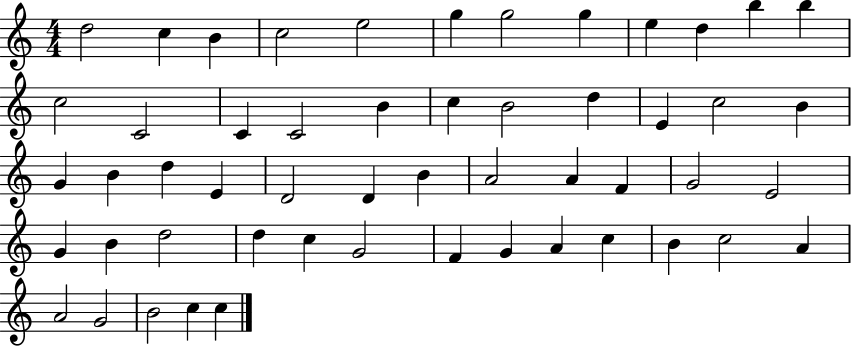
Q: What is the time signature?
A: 4/4